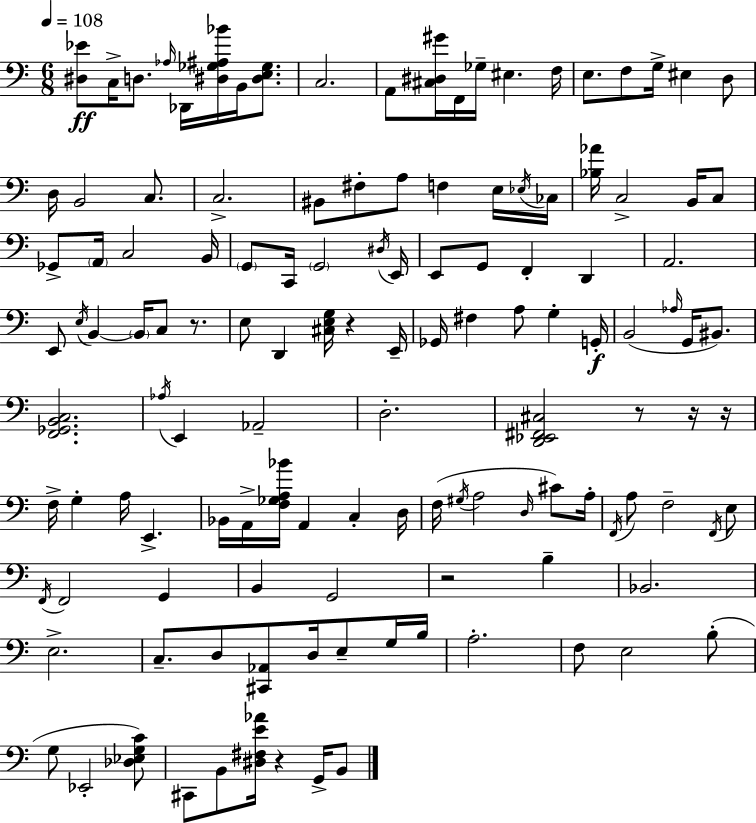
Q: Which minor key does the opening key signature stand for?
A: A minor